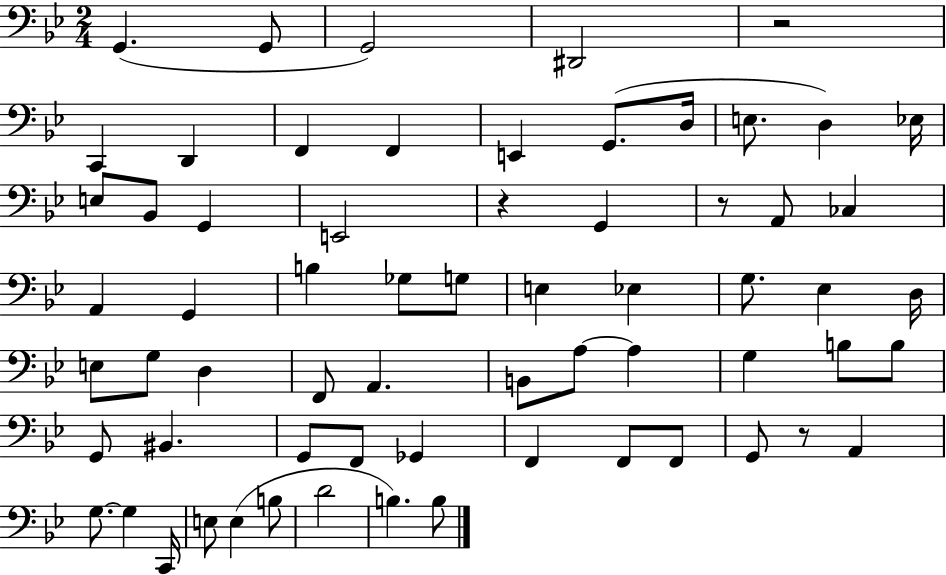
{
  \clef bass
  \numericTimeSignature
  \time 2/4
  \key bes \major
  g,4.( g,8 | g,2) | dis,2 | r2 | \break c,4 d,4 | f,4 f,4 | e,4 g,8.( d16 | e8. d4) ees16 | \break e8 bes,8 g,4 | e,2 | r4 g,4 | r8 a,8 ces4 | \break a,4 g,4 | b4 ges8 g8 | e4 ees4 | g8. ees4 d16 | \break e8 g8 d4 | f,8 a,4. | b,8 a8~ a4 | g4 b8 b8 | \break g,8 bis,4. | g,8 f,8 ges,4 | f,4 f,8 f,8 | g,8 r8 a,4 | \break g8.~ g4 c,16 | e8 e4( b8 | d'2 | b4.) b8 | \break \bar "|."
}